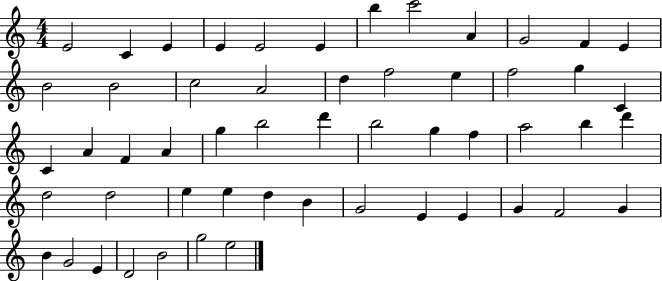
E4/h C4/q E4/q E4/q E4/h E4/q B5/q C6/h A4/q G4/h F4/q E4/q B4/h B4/h C5/h A4/h D5/q F5/h E5/q F5/h G5/q C4/q C4/q A4/q F4/q A4/q G5/q B5/h D6/q B5/h G5/q F5/q A5/h B5/q D6/q D5/h D5/h E5/q E5/q D5/q B4/q G4/h E4/q E4/q G4/q F4/h G4/q B4/q G4/h E4/q D4/h B4/h G5/h E5/h